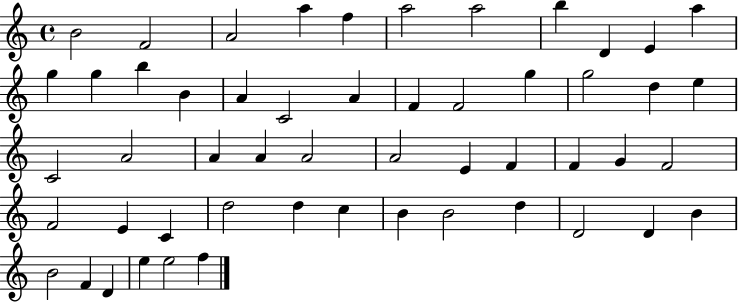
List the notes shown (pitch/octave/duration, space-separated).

B4/h F4/h A4/h A5/q F5/q A5/h A5/h B5/q D4/q E4/q A5/q G5/q G5/q B5/q B4/q A4/q C4/h A4/q F4/q F4/h G5/q G5/h D5/q E5/q C4/h A4/h A4/q A4/q A4/h A4/h E4/q F4/q F4/q G4/q F4/h F4/h E4/q C4/q D5/h D5/q C5/q B4/q B4/h D5/q D4/h D4/q B4/q B4/h F4/q D4/q E5/q E5/h F5/q